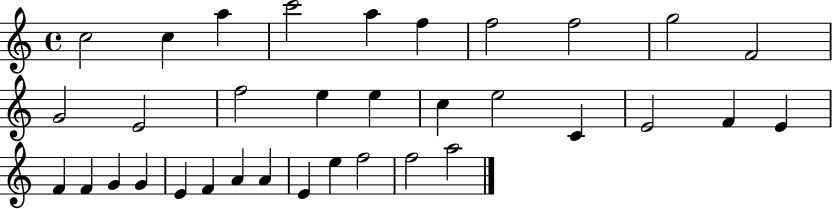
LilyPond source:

{
  \clef treble
  \time 4/4
  \defaultTimeSignature
  \key c \major
  c''2 c''4 a''4 | c'''2 a''4 f''4 | f''2 f''2 | g''2 f'2 | \break g'2 e'2 | f''2 e''4 e''4 | c''4 e''2 c'4 | e'2 f'4 e'4 | \break f'4 f'4 g'4 g'4 | e'4 f'4 a'4 a'4 | e'4 e''4 f''2 | f''2 a''2 | \break \bar "|."
}